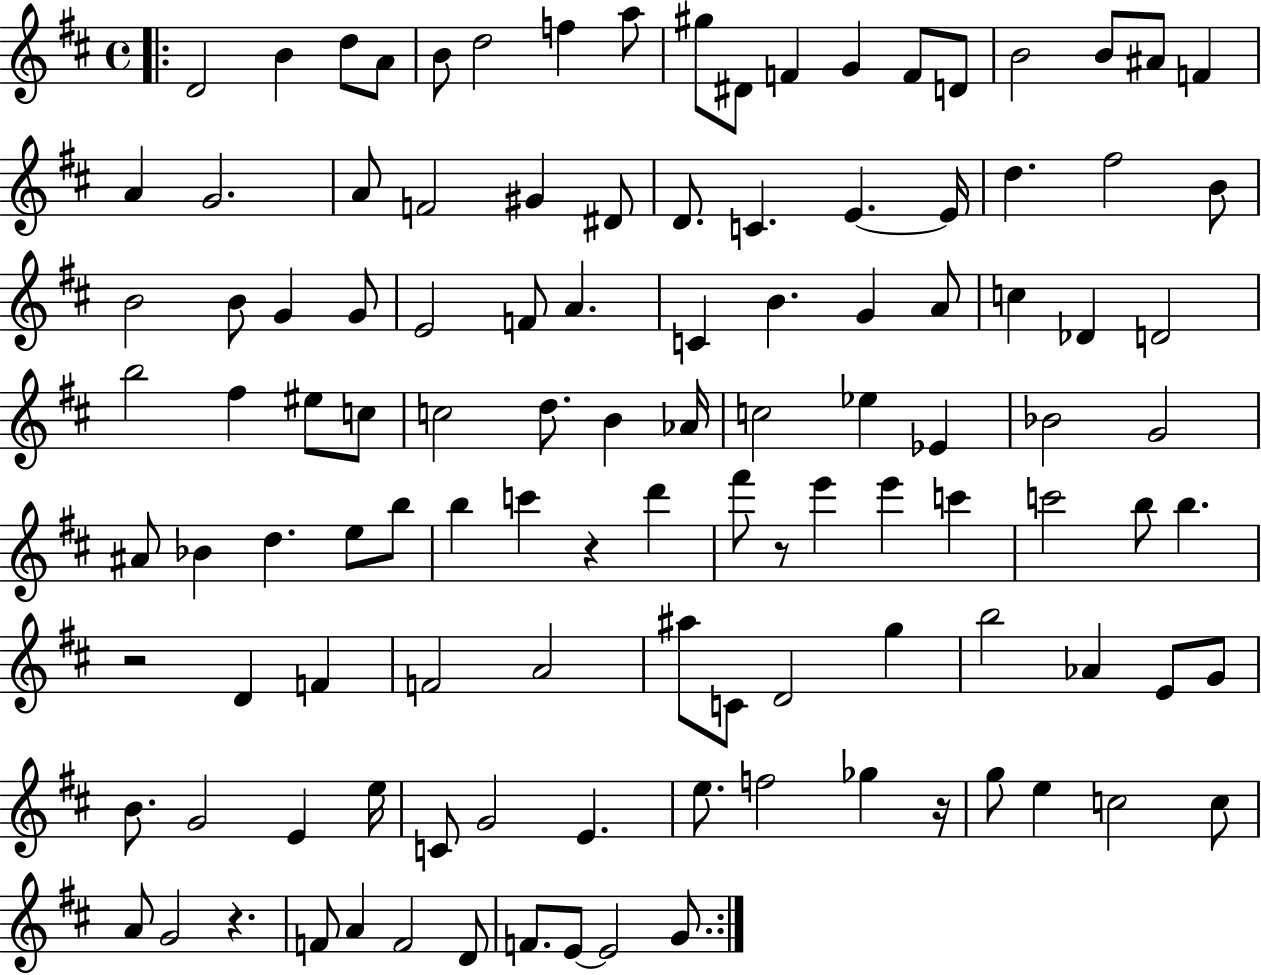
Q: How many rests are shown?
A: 5